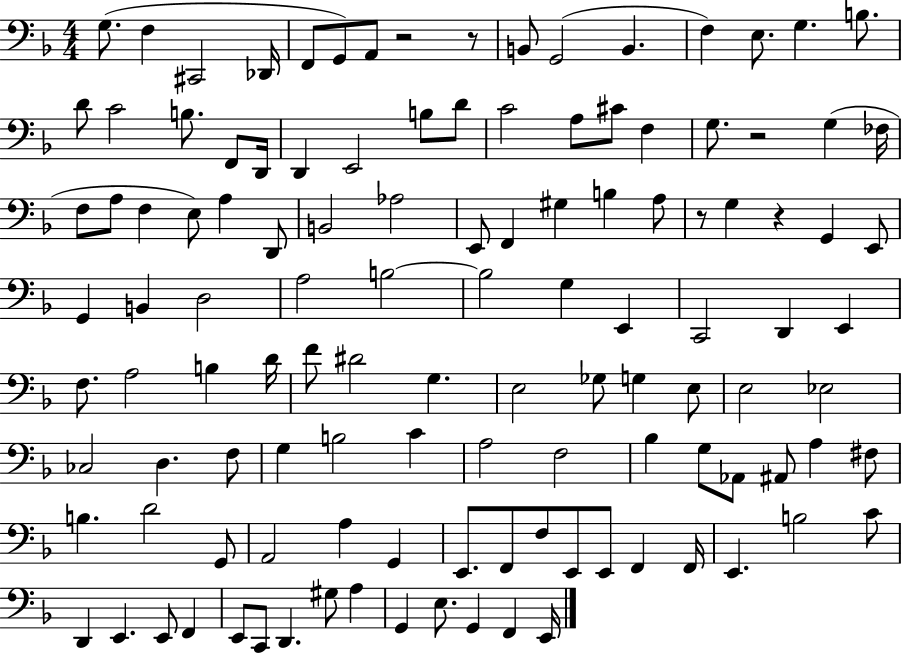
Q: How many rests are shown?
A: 5